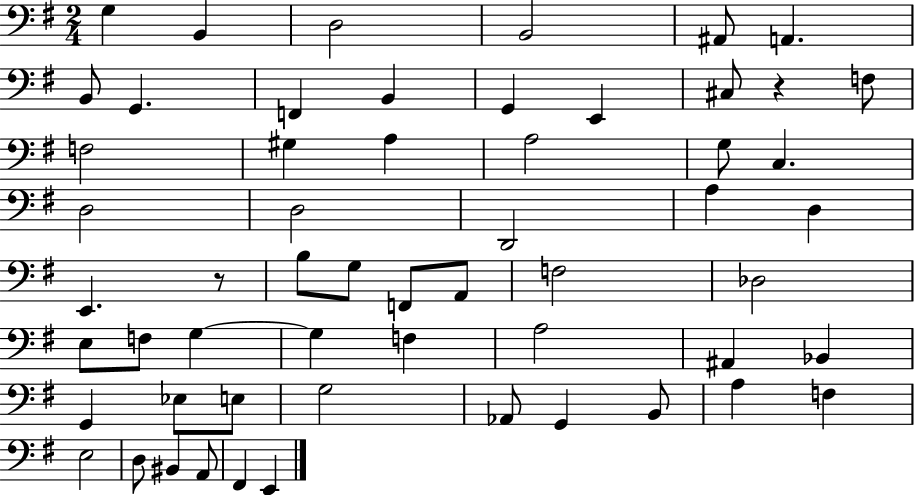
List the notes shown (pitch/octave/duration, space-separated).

G3/q B2/q D3/h B2/h A#2/e A2/q. B2/e G2/q. F2/q B2/q G2/q E2/q C#3/e R/q F3/e F3/h G#3/q A3/q A3/h G3/e C3/q. D3/h D3/h D2/h A3/q D3/q E2/q. R/e B3/e G3/e F2/e A2/e F3/h Db3/h E3/e F3/e G3/q G3/q F3/q A3/h A#2/q Bb2/q G2/q Eb3/e E3/e G3/h Ab2/e G2/q B2/e A3/q F3/q E3/h D3/e B#2/q A2/e F#2/q E2/q